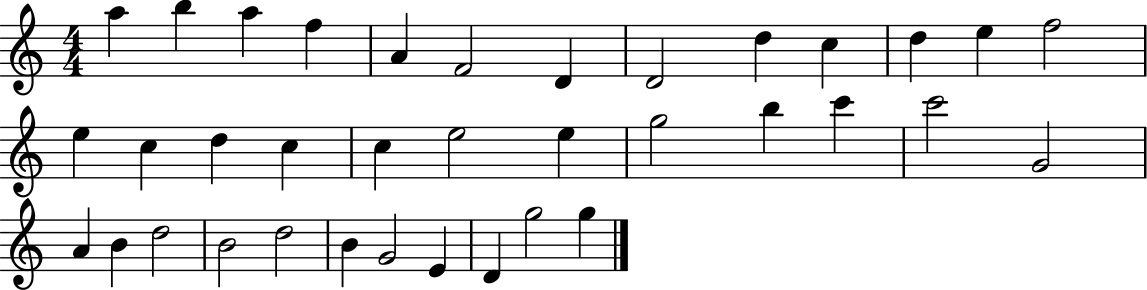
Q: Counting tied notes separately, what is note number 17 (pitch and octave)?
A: C5